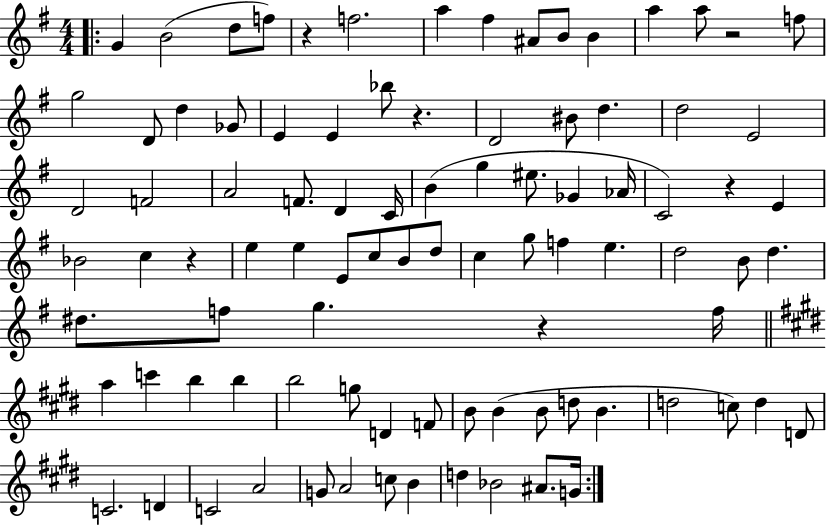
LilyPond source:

{
  \clef treble
  \numericTimeSignature
  \time 4/4
  \key g \major
  \repeat volta 2 { \bar ".|:" g'4 b'2( d''8 f''8) | r4 f''2. | a''4 fis''4 ais'8 b'8 b'4 | a''4 a''8 r2 f''8 | \break g''2 d'8 d''4 ges'8 | e'4 e'4 bes''8 r4. | d'2 bis'8 d''4. | d''2 e'2 | \break d'2 f'2 | a'2 f'8. d'4 c'16 | b'4( g''4 eis''8. ges'4 aes'16 | c'2) r4 e'4 | \break bes'2 c''4 r4 | e''4 e''4 e'8 c''8 b'8 d''8 | c''4 g''8 f''4 e''4. | d''2 b'8 d''4. | \break dis''8. f''8 g''4. r4 f''16 | \bar "||" \break \key e \major a''4 c'''4 b''4 b''4 | b''2 g''8 d'4 f'8 | b'8 b'4( b'8 d''8 b'4. | d''2 c''8) d''4 d'8 | \break c'2. d'4 | c'2 a'2 | g'8 a'2 c''8 b'4 | d''4 bes'2 ais'8. g'16 | \break }
}